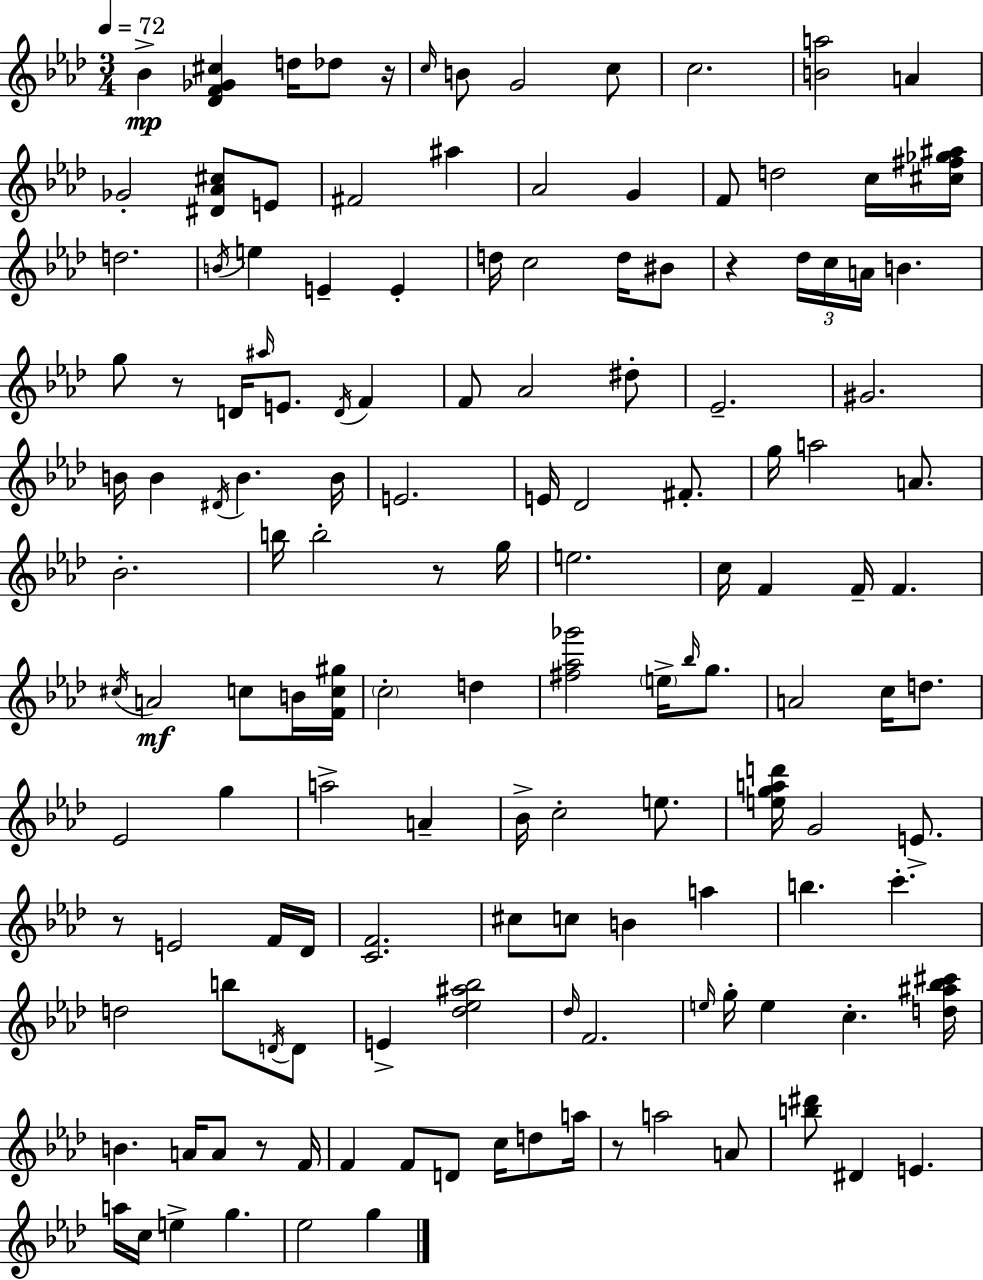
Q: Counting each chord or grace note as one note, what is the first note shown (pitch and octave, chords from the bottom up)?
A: Bb4